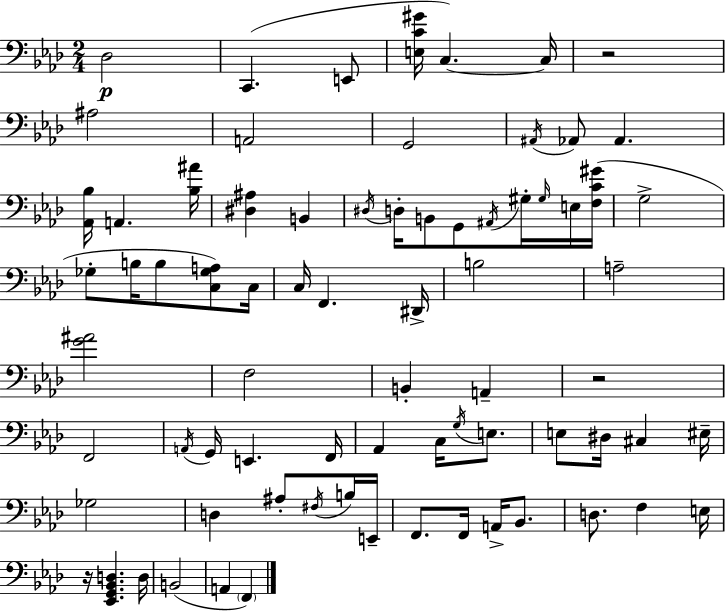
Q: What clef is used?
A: bass